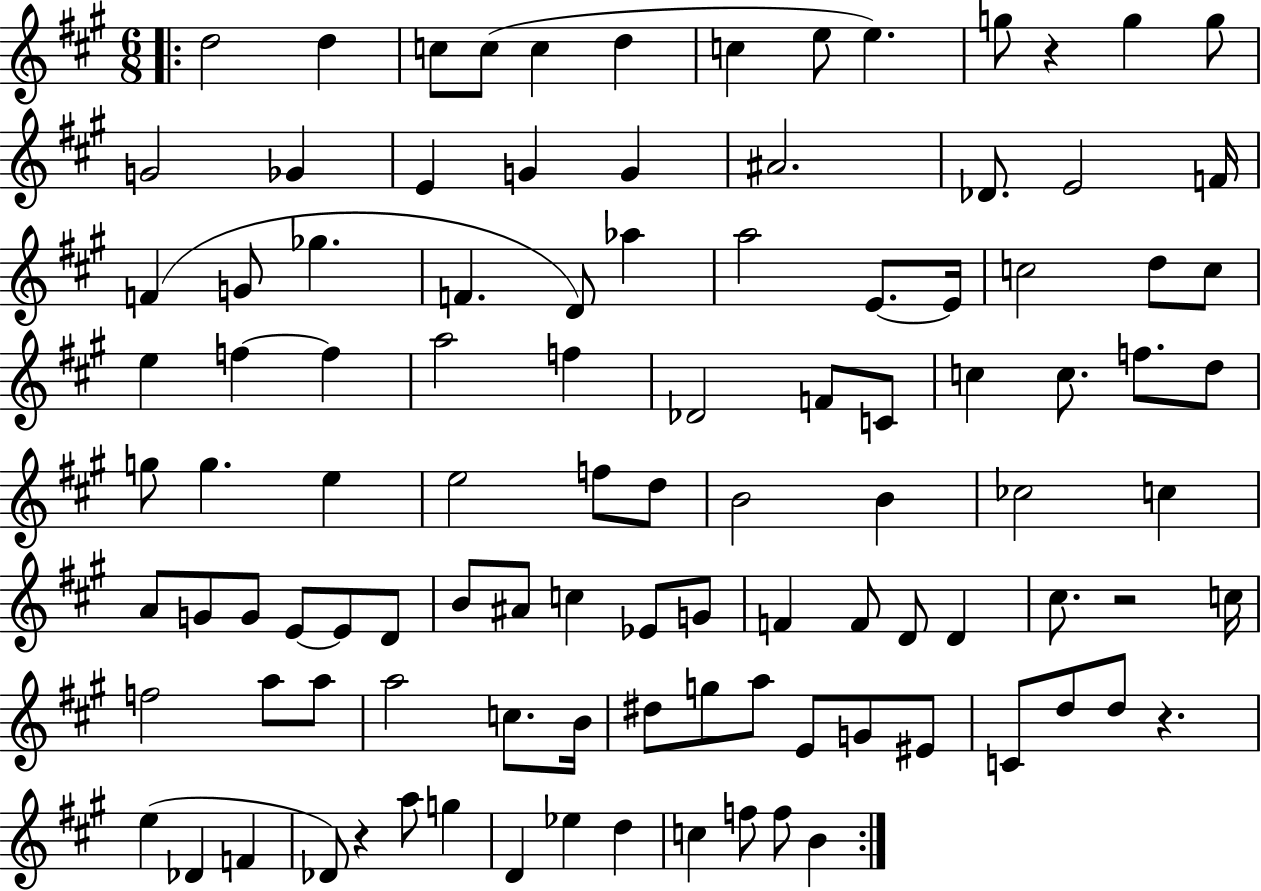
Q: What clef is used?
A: treble